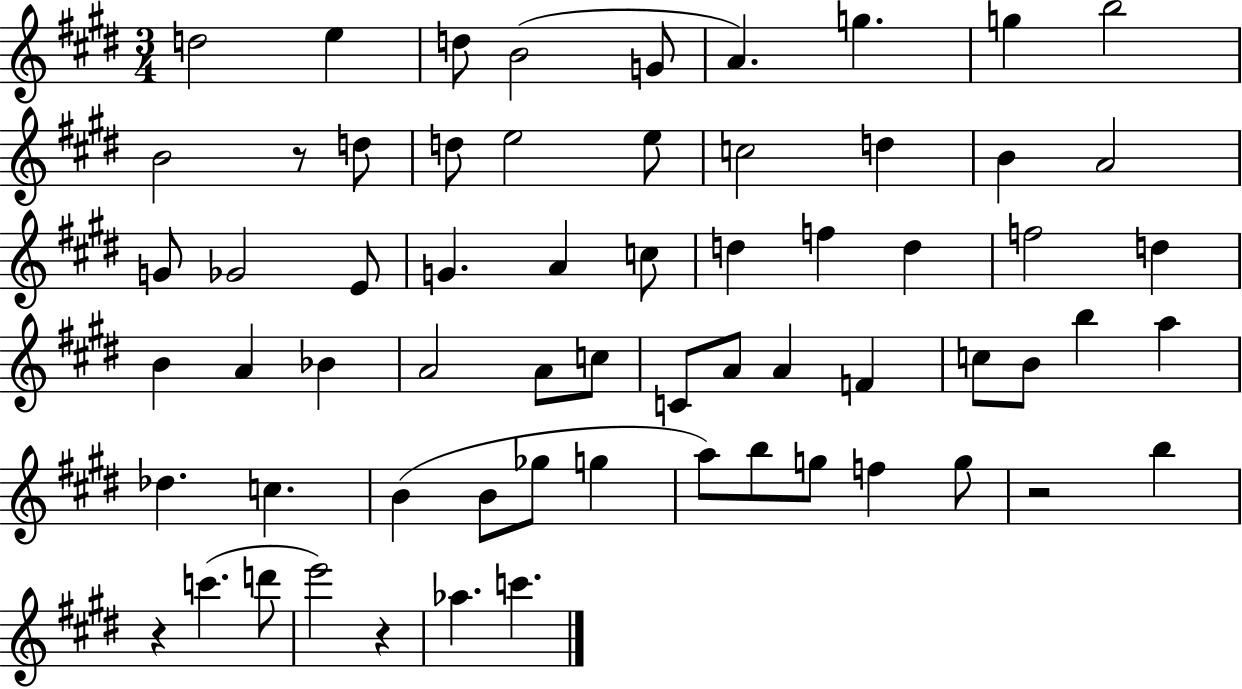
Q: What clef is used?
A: treble